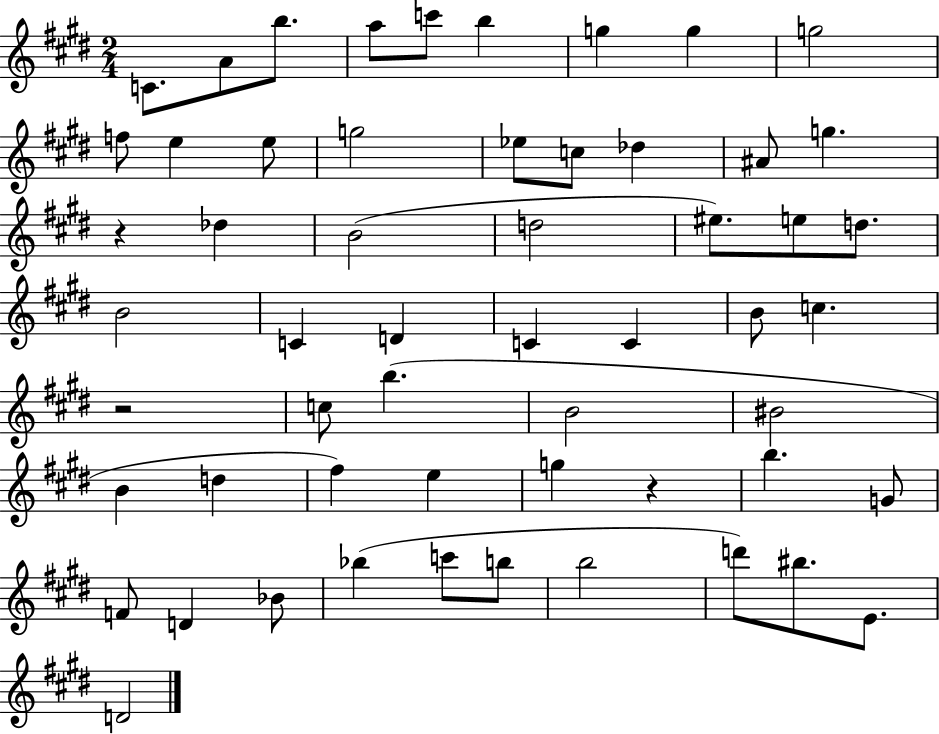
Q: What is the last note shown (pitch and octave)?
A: D4